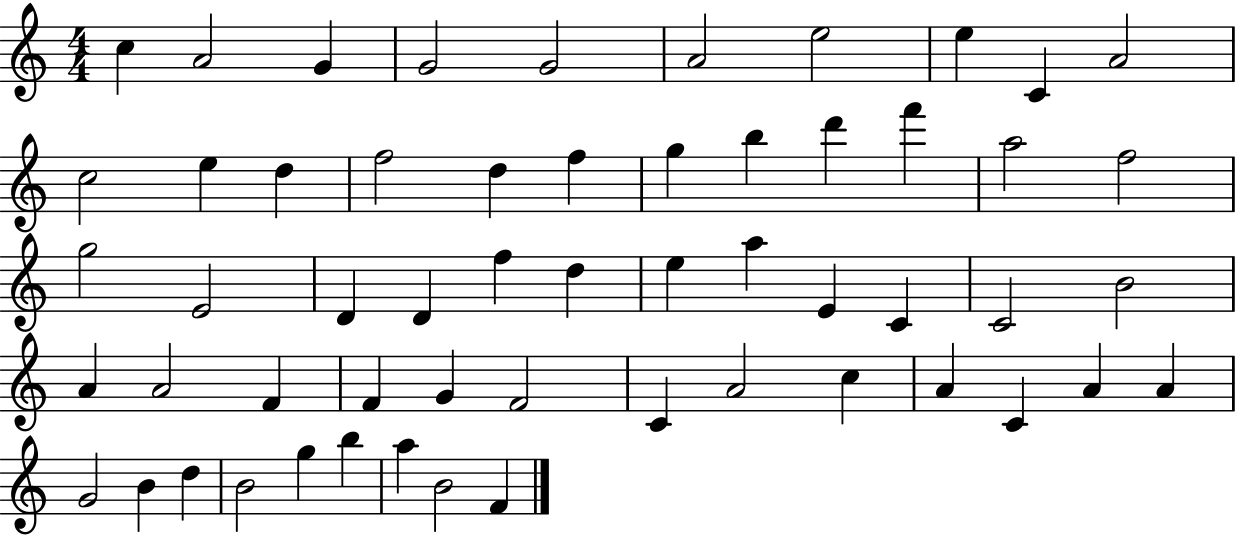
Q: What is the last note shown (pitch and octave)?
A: F4